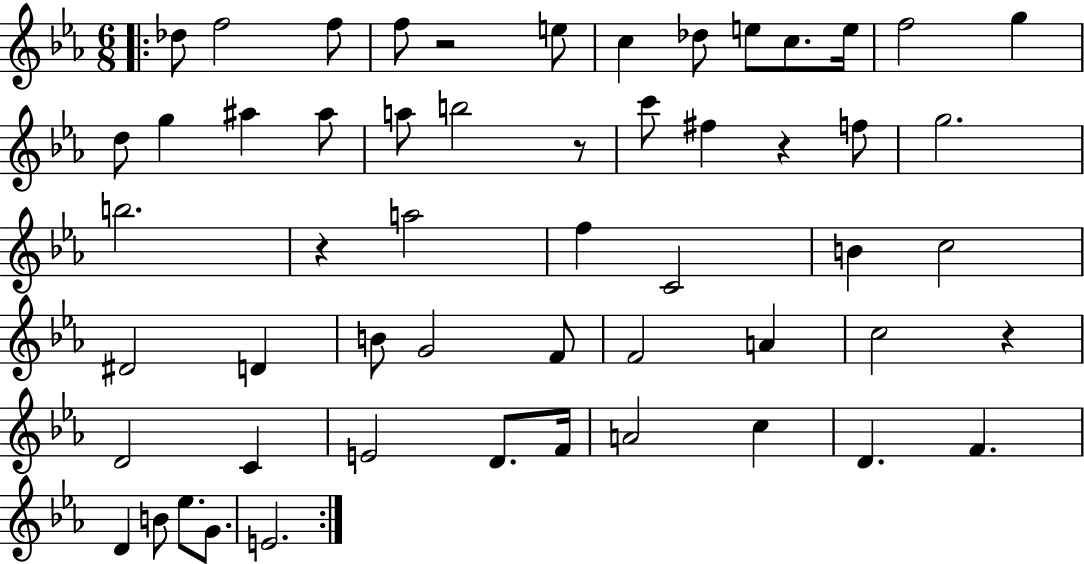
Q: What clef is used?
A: treble